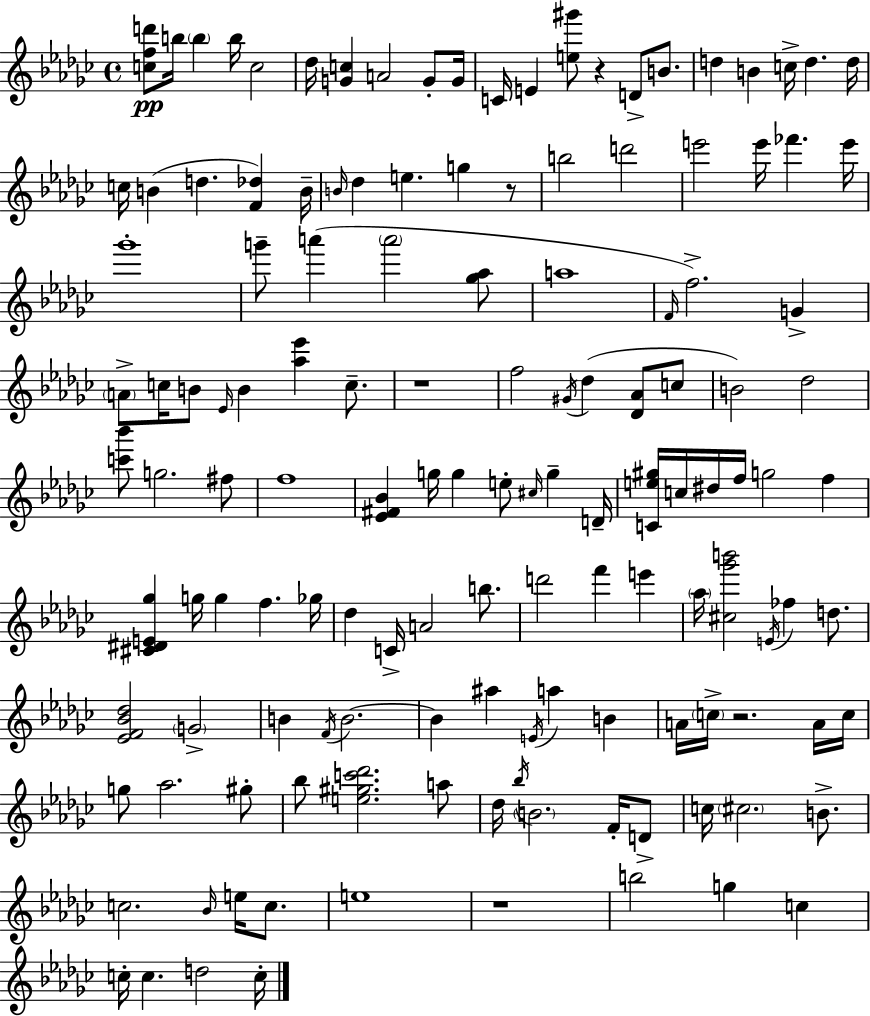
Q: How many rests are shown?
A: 5